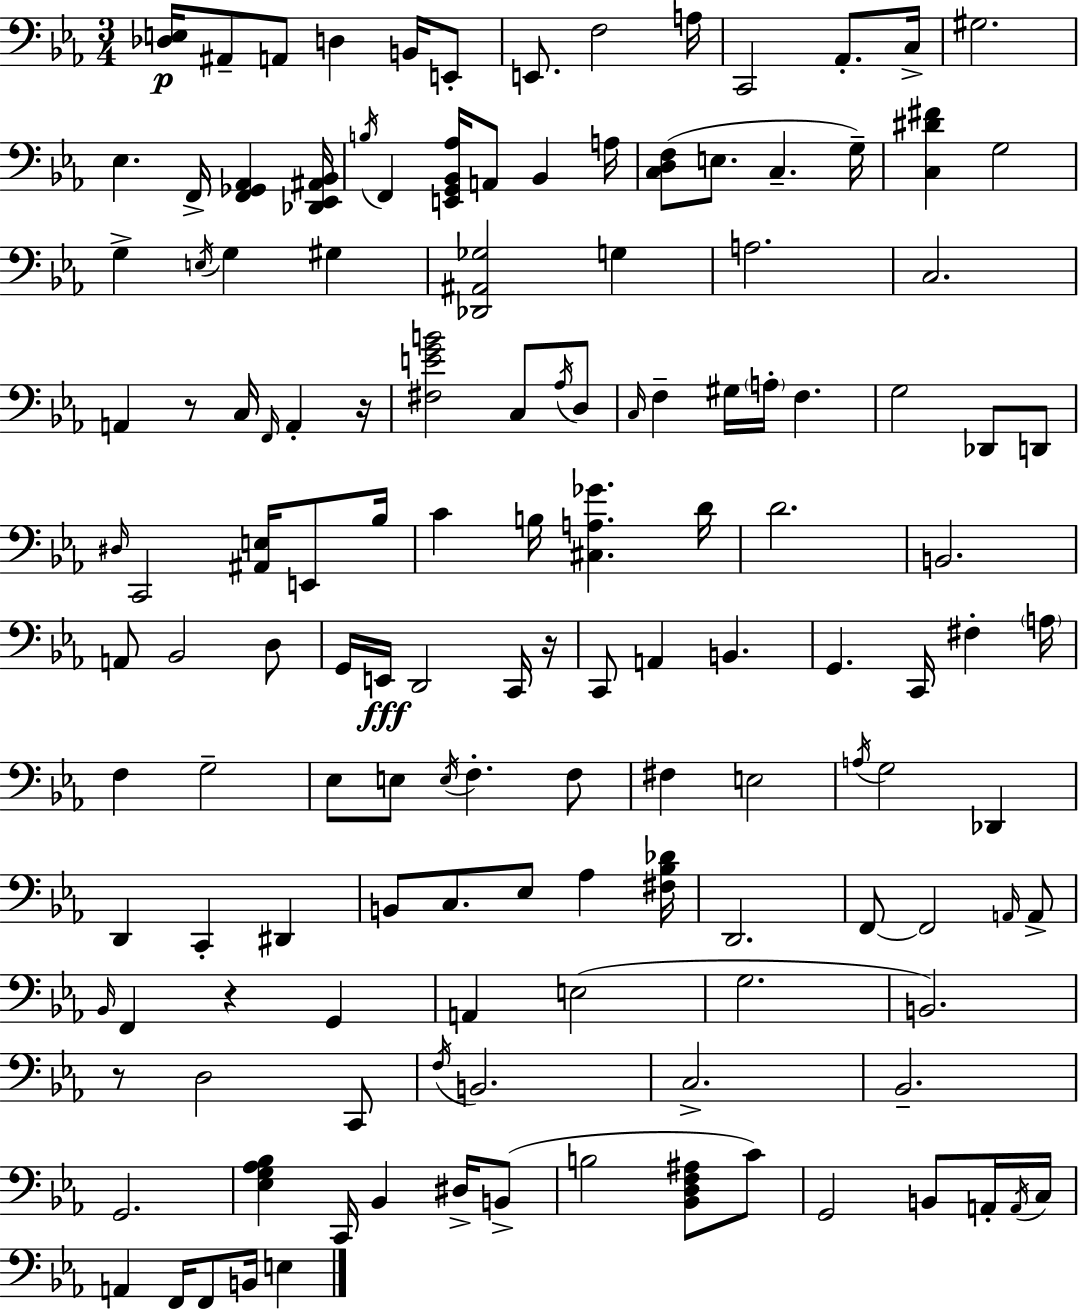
X:1
T:
M:3/4
L:1/8
K:Eb clef=bass
!p![_D,=E,]/2 !tenuto!^A,, =A,, =D,2 =B,,/2 .=E,, | =E,,3/2 F,4 =A,/2 | C,,4 .A,,3/2 !accent!C,/2 | ^G,6 |
E,3 !accent!F,,/2 [F,,_G,,A,,]2 [_D,,E,,^A,,B,,]/2 | {/=B,/2} F,,2 [=E,,G,,_B,,A,]/2 =A,, _B,,2 =A,/2 | ([C,D,F,] =E,3/2 !tenuto!C,3 !tenuto!G,/2) | [C,^D^F]2 G,4 |
!accent!G,2 {/=E,/2} G,2 ^G,2 | [_D,,^A,,_G,]4 =G,2 | =A,6 | C,6 |
=A,,2 z C,/2 {F,,/2} .=A,,2 z/2 | [^F,=EG=B]4 C, {/A,/2} D, | {C,/2} !tenuto!F,2 ^G,/2 .=A,/2 F,3 | G,4 _D,, =D,, |
{^D,/2} C,,4 [^A,,=E,]/2 =E,, B,/2 | C2 =B,/2 [^C,=A,_G]3 D/2 | D6 | =B,,6 |
=A,, B,,4 D, | G,,/2 !fff!=E,,/2 D,,4 C,,/2 z/2 | C,, =A,,2 =B,,3 | G,,3 C,,/2 .^F,2 =A,/2 |
F,2 !tenuto!G,4 | E, =E, {/=E,/2} .F,3 F, | ^F,2 =E,4 | {/=A,/2} G,4 _D,,2 |
D,,2 .C,,2 ^D,,2 | =B,, C,3/2 E, A,2 [^F,_B,_D]/2 | D,,6 | F,,- F,,4 {=A,,/2} !accent!=A,, |
{B,,/2} F,,2 z2 G,,2 | =A,,2 (=E,4 | G,6 | =B,,6) |
z D,4 C,, | {/F,/2} =B,,6 | !accent!C,6 | !tenuto!B,,6 |
G,,6 | [E,G,A,B,]2 C,,/2 B,,2 !accent!^D,/2 (!accent!=B,, | =B,4 [_B,,D,F,^A,] C) | G,,4 =B,, .=A,,/2 {/=A,,/2} C,/2 |
=A,,2 F,,/2 F,, =B,,/2 =E,2 |]